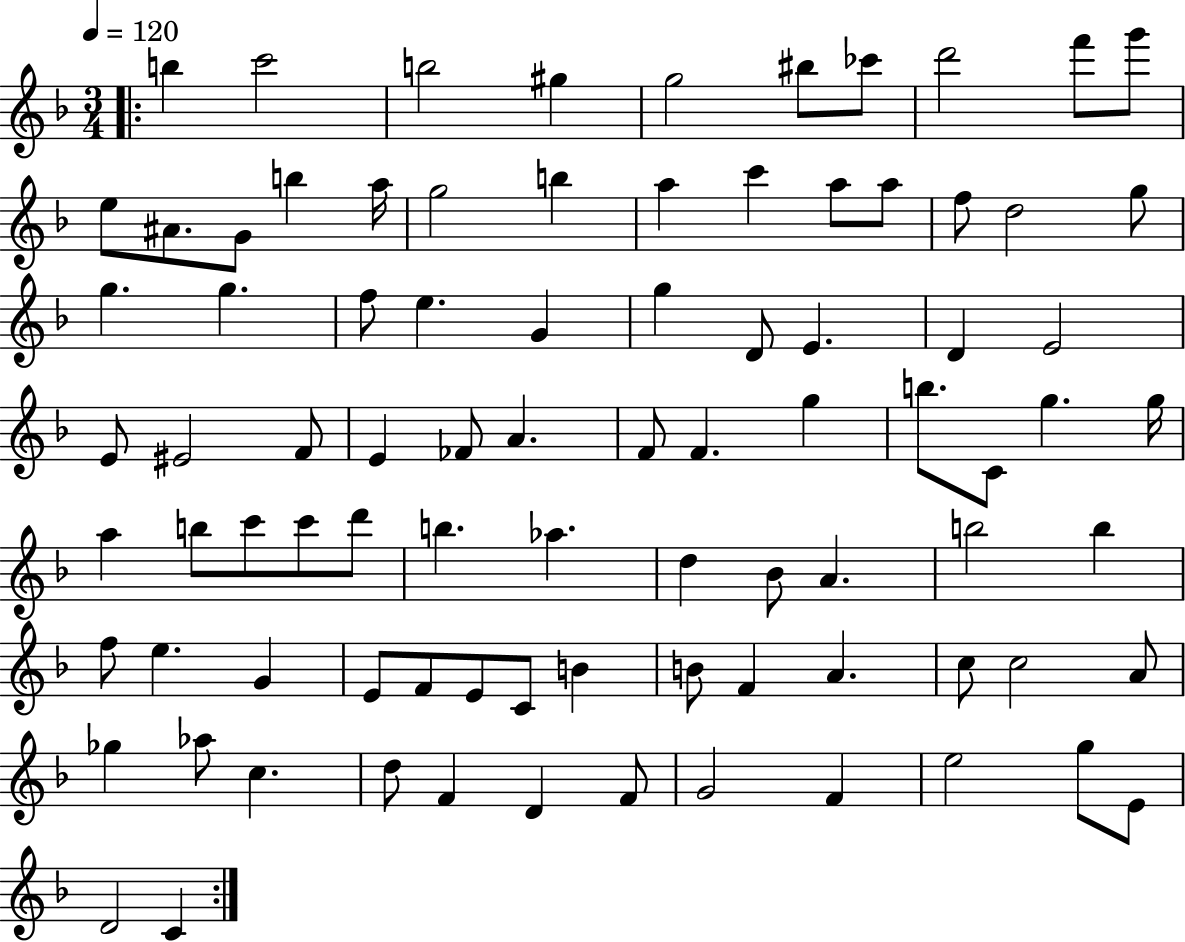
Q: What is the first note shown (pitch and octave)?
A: B5